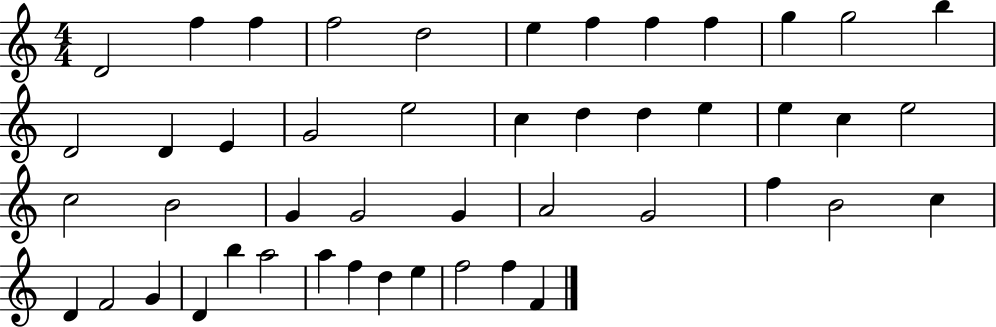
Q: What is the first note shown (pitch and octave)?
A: D4